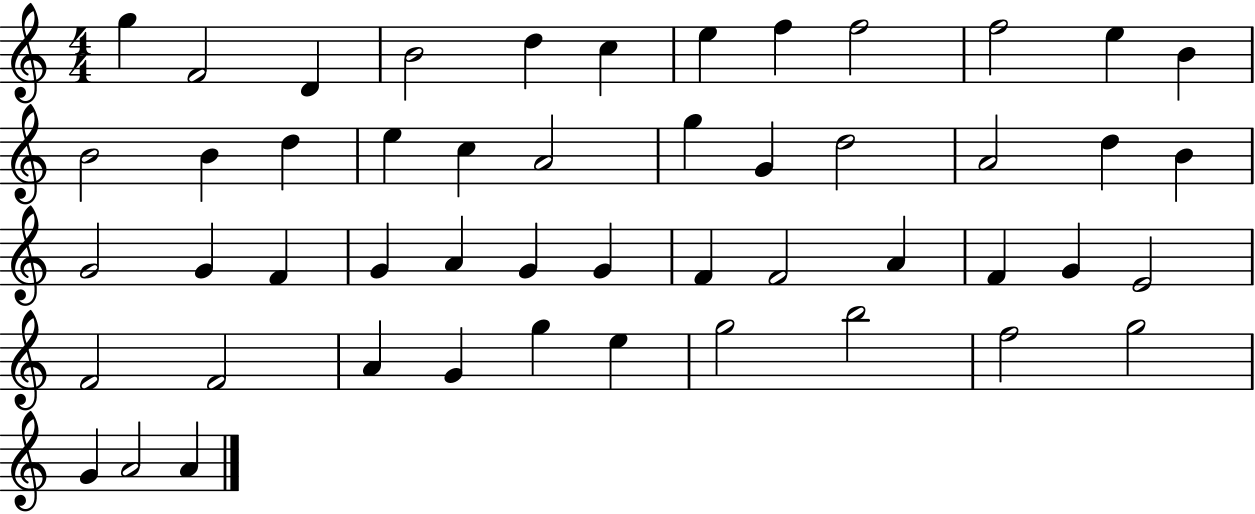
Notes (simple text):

G5/q F4/h D4/q B4/h D5/q C5/q E5/q F5/q F5/h F5/h E5/q B4/q B4/h B4/q D5/q E5/q C5/q A4/h G5/q G4/q D5/h A4/h D5/q B4/q G4/h G4/q F4/q G4/q A4/q G4/q G4/q F4/q F4/h A4/q F4/q G4/q E4/h F4/h F4/h A4/q G4/q G5/q E5/q G5/h B5/h F5/h G5/h G4/q A4/h A4/q